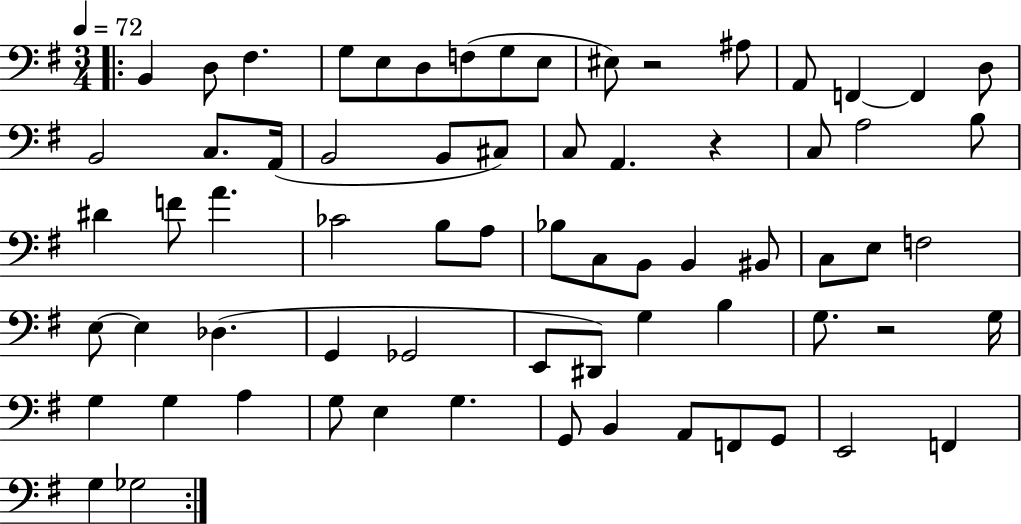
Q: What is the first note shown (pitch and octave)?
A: B2